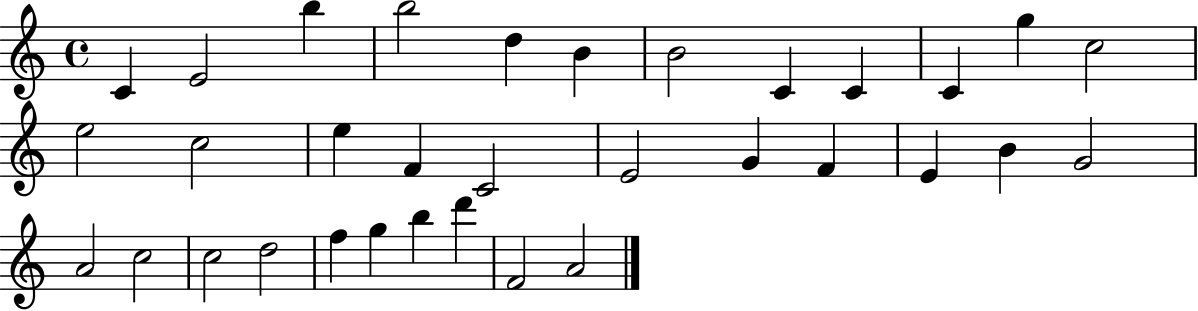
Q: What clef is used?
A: treble